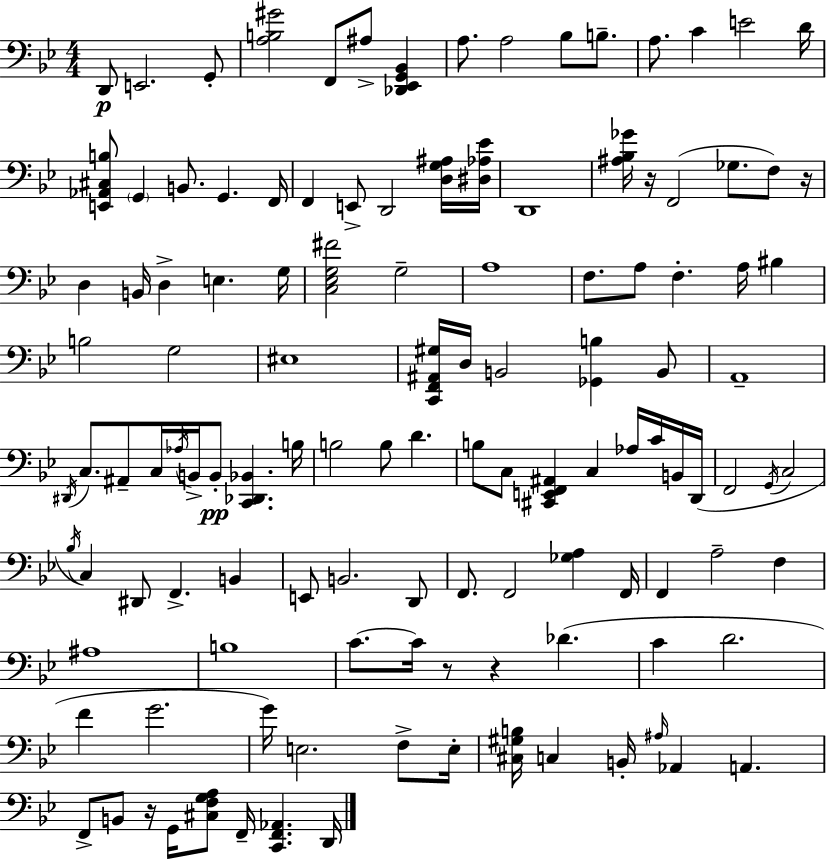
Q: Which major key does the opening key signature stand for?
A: Bb major